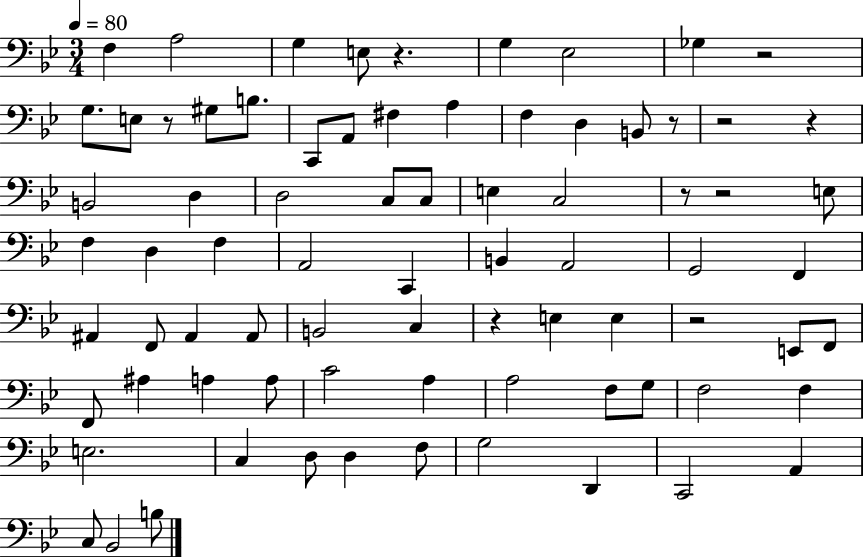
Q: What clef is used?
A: bass